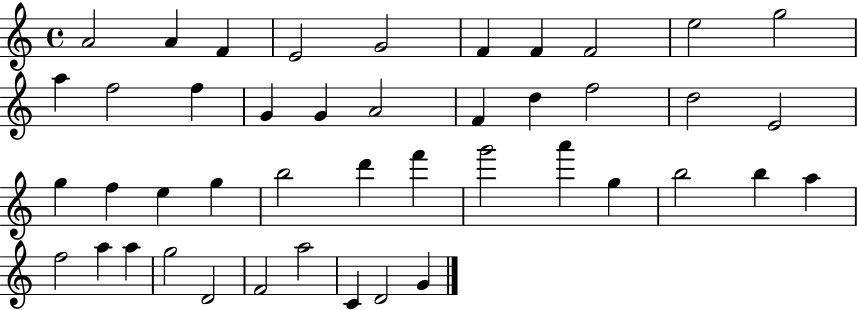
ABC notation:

X:1
T:
M:C
L:1/8
K:C
A4 A2 F2 | E4 G4 | F2 F2 F4 | e4 g4 |
a2 f4 f2 | G2 G2 A4 | F2 d2 f4 | d4 E4 |
g2 f2 e2 g2 | b4 d'2 f'2 | g'4 a'2 g2 | b4 b2 a2 |
f4 a2 a2 | g4 D4 | F4 a4 | C2 D4 G2 |]